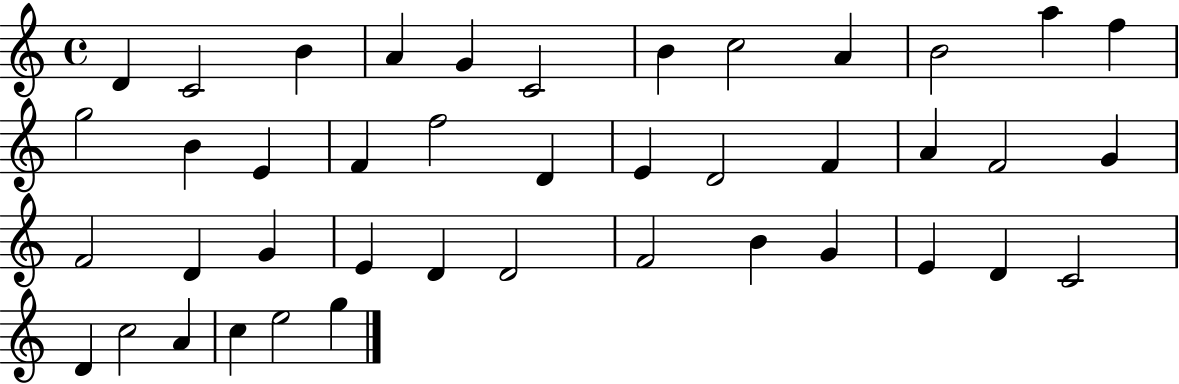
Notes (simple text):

D4/q C4/h B4/q A4/q G4/q C4/h B4/q C5/h A4/q B4/h A5/q F5/q G5/h B4/q E4/q F4/q F5/h D4/q E4/q D4/h F4/q A4/q F4/h G4/q F4/h D4/q G4/q E4/q D4/q D4/h F4/h B4/q G4/q E4/q D4/q C4/h D4/q C5/h A4/q C5/q E5/h G5/q